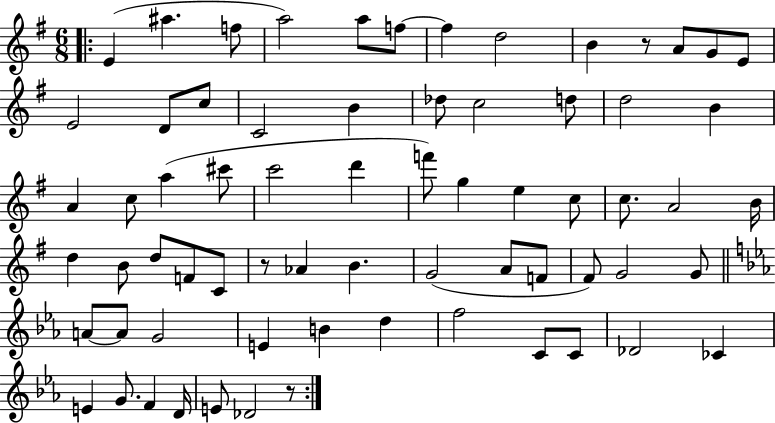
{
  \clef treble
  \numericTimeSignature
  \time 6/8
  \key g \major
  \repeat volta 2 { \bar ".|:" e'4( ais''4. f''8 | a''2) a''8 f''8~ | f''4 d''2 | b'4 r8 a'8 g'8 e'8 | \break e'2 d'8 c''8 | c'2 b'4 | des''8 c''2 d''8 | d''2 b'4 | \break a'4 c''8 a''4( cis'''8 | c'''2 d'''4 | f'''8) g''4 e''4 c''8 | c''8. a'2 b'16 | \break d''4 b'8 d''8 f'8 c'8 | r8 aes'4 b'4. | g'2( a'8 f'8 | fis'8) g'2 g'8 | \break \bar "||" \break \key ees \major a'8~ a'8 g'2 | e'4 b'4 d''4 | f''2 c'8 c'8 | des'2 ces'4 | \break e'4 g'8. f'4 d'16 | e'8 des'2 r8 | }
}